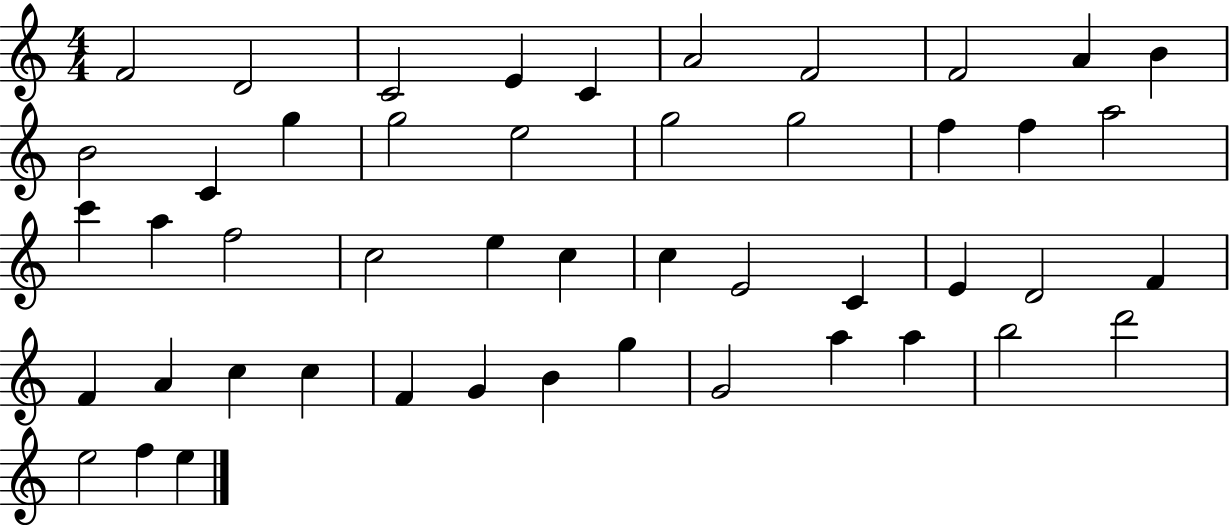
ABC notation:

X:1
T:
M:4/4
L:1/8
K:C
F4 D4 | C4 E2 C2 | A4 F4 | F4 A2 B2 |
B4 C2 g2 | g4 e4 | g4 g4 | f2 f2 a4 |
c'2 a2 f4 | c4 e2 c2 | c2 E4 C2 | E2 D4 F2 |
F2 A2 c2 c2 | F2 G2 B2 g2 | G4 a2 a2 | b4 d'4 |
e4 f2 e2 |]